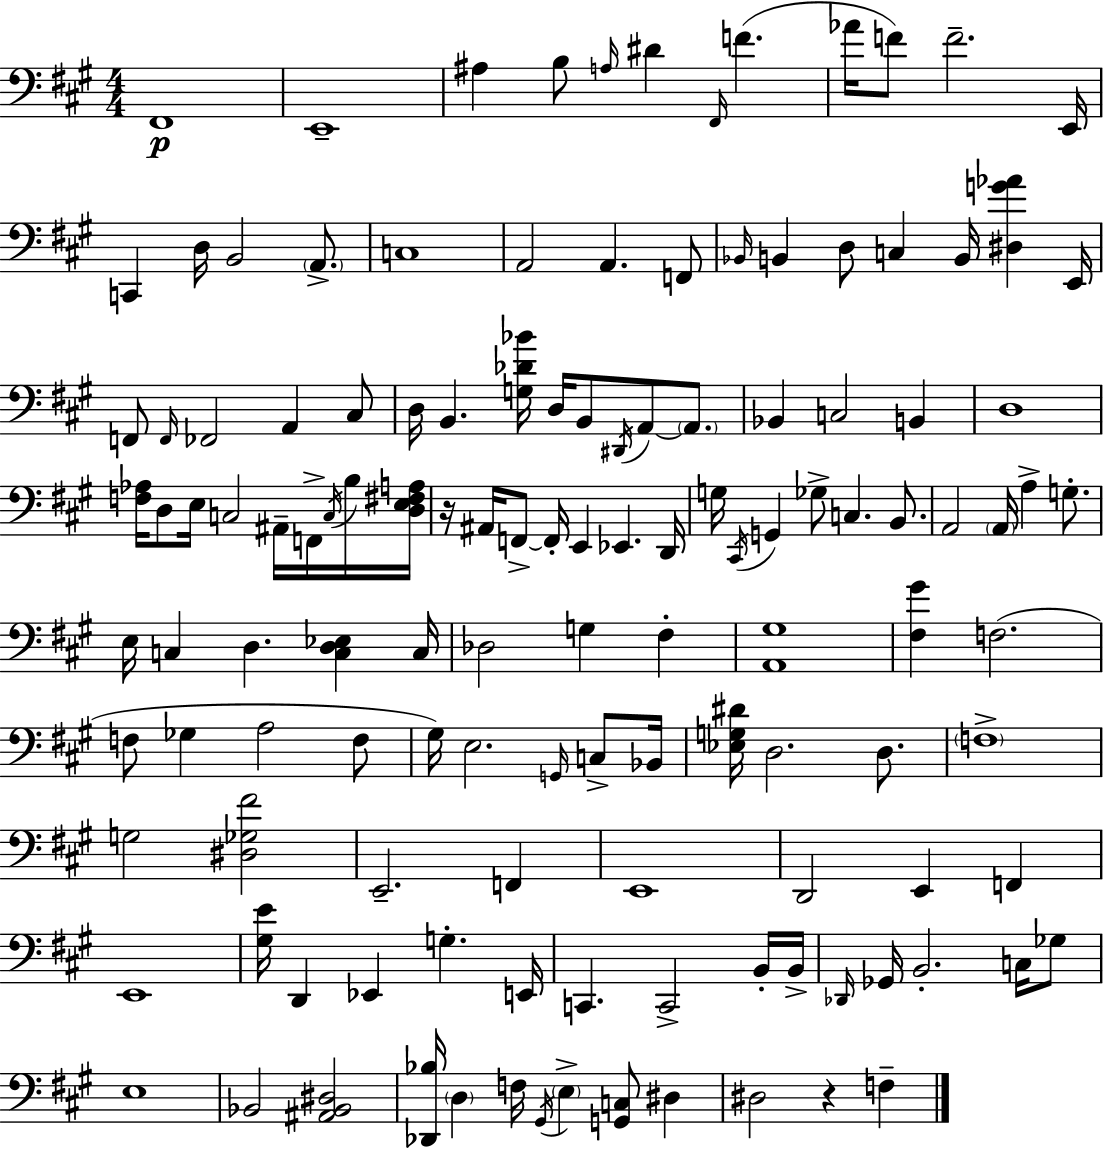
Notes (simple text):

F#2/w E2/w A#3/q B3/e {A3/s} D#4/q {F#2/s} F4/q. Ab4/s F4/e F4/h. E2/s C2/q D3/s B2/h A2/e. C3/w A2/h A2/q. F2/e {Bb2/s} B2/q D3/e C3/q B2/s [D#3,G4,Ab4]/q E2/s F2/e {F2/s} Fb2/h A2/q C#3/e D3/s B2/q. [G3,Db4,Bb4]/s D3/s B2/e {D#2/s} A2/e A2/e. Bb2/q C3/h B2/q D3/w [F3,Ab3]/s D3/e E3/s C3/h A#2/s F2/s {C3/s} B3/s [D3,E3,F#3,A3]/s R/s A#2/s F2/e F2/s E2/q Eb2/q. D2/s G3/s {C#2/s} G2/q Gb3/e C3/q. B2/e. A2/h A2/s A3/q G3/e. E3/s C3/q D3/q. [C3,D3,Eb3]/q C3/s Db3/h G3/q F#3/q [A2,G#3]/w [F#3,G#4]/q F3/h. F3/e Gb3/q A3/h F3/e G#3/s E3/h. {G2/s} C3/e Bb2/s [Eb3,G3,D#4]/s D3/h. D3/e. F3/w G3/h [D#3,Gb3,F#4]/h E2/h. F2/q E2/w D2/h E2/q F2/q E2/w [G#3,E4]/s D2/q Eb2/q G3/q. E2/s C2/q. C2/h B2/s B2/s {Db2/s} Gb2/s B2/h. C3/s Gb3/e E3/w Bb2/h [A#2,Bb2,D#3]/h [Db2,Bb3]/s D3/q F3/s {G#2/s} E3/q [G2,C3]/e D#3/q D#3/h R/q F3/q